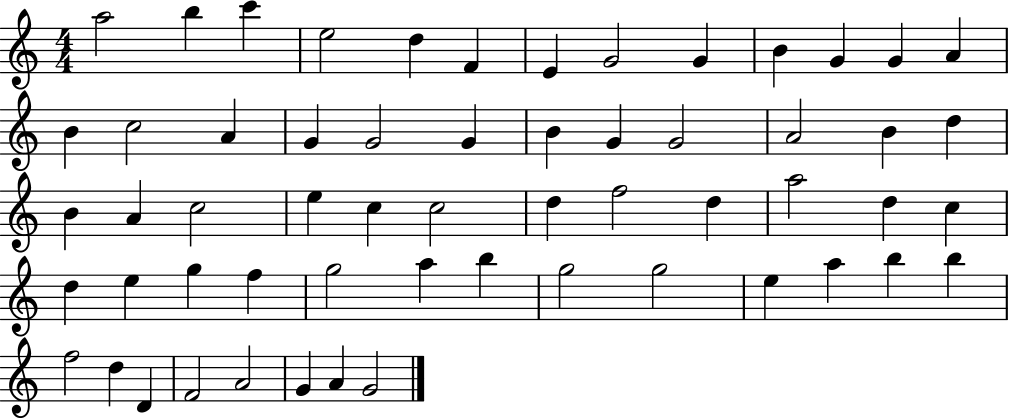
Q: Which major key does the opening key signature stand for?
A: C major